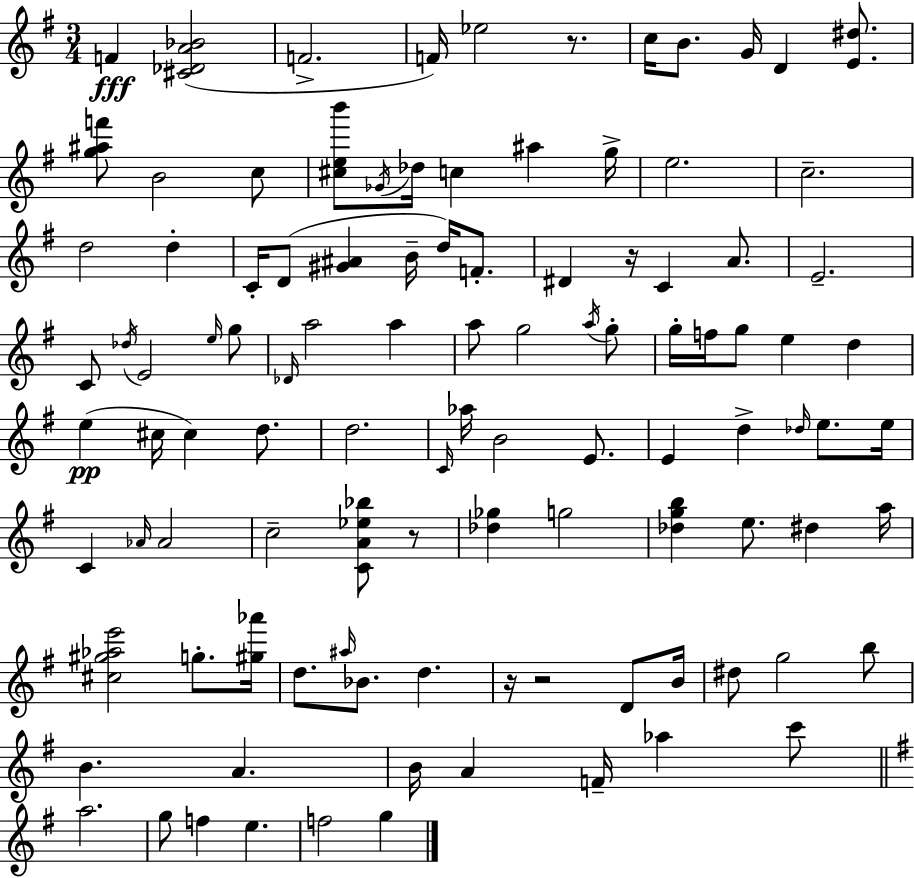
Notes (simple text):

F4/q [C#4,Db4,A4,Bb4]/h F4/h. F4/s Eb5/h R/e. C5/s B4/e. G4/s D4/q [E4,D#5]/e. [G5,A#5,F6]/e B4/h C5/e [C#5,E5,B6]/e {Gb4/s} Db5/s C5/q A#5/q G5/s E5/h. C5/h. D5/h D5/q C4/s D4/e [G#4,A#4]/q B4/s D5/s F4/e. D#4/q R/s C4/q A4/e. E4/h. C4/e {Db5/s} E4/h {E5/s} G5/e {Db4/s} A5/h A5/q A5/e G5/h {A5/s} G5/e G5/s F5/s G5/e E5/q D5/q E5/q C#5/s C#5/q D5/e. D5/h. {C4/s} Ab5/s B4/h E4/e. E4/q D5/q {Db5/s} E5/e. E5/s C4/q {Ab4/s} Ab4/h C5/h [C4,A4,Eb5,Bb5]/e R/e [Db5,Gb5]/q G5/h [Db5,G5,B5]/q E5/e. D#5/q A5/s [C#5,G#5,Ab5,E6]/h G5/e. [G#5,Ab6]/s D5/e. {A#5/s} Bb4/e. D5/q. R/s R/h D4/e B4/s D#5/e G5/h B5/e B4/q. A4/q. B4/s A4/q F4/s Ab5/q C6/e A5/h. G5/e F5/q E5/q. F5/h G5/q